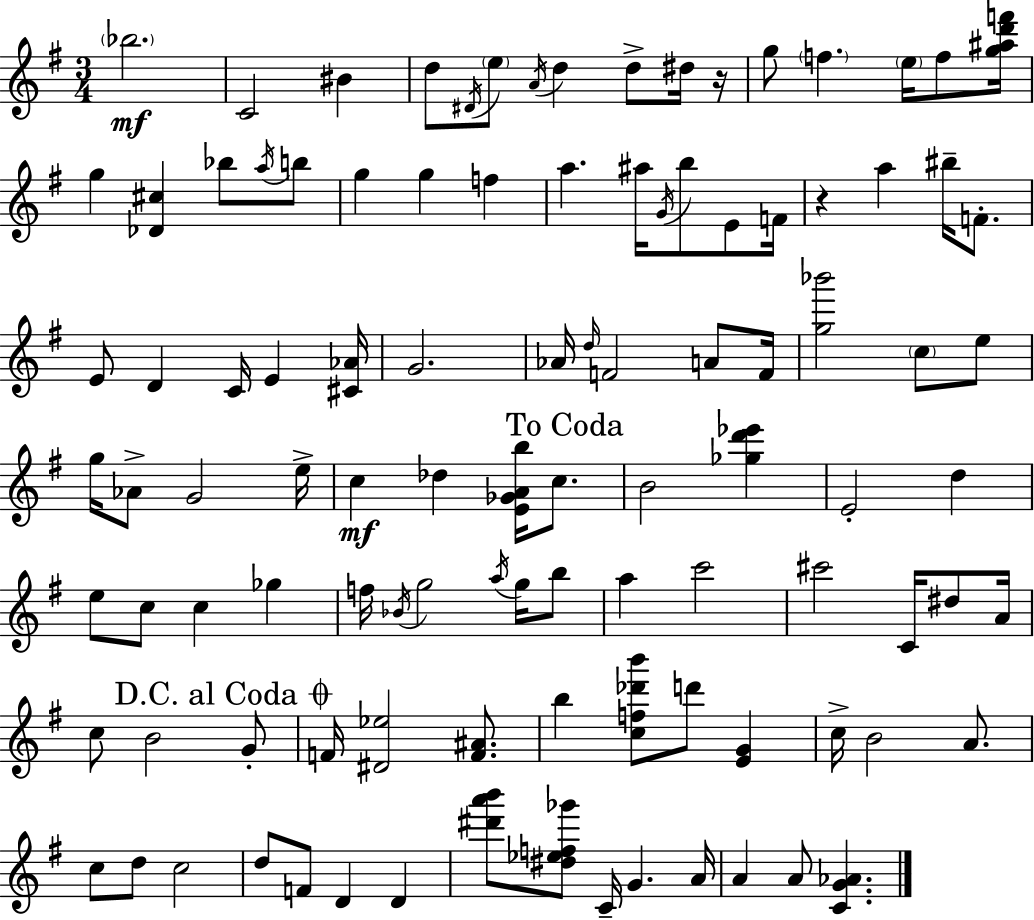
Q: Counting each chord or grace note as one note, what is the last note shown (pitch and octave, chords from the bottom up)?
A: [C4,G4,Ab4]